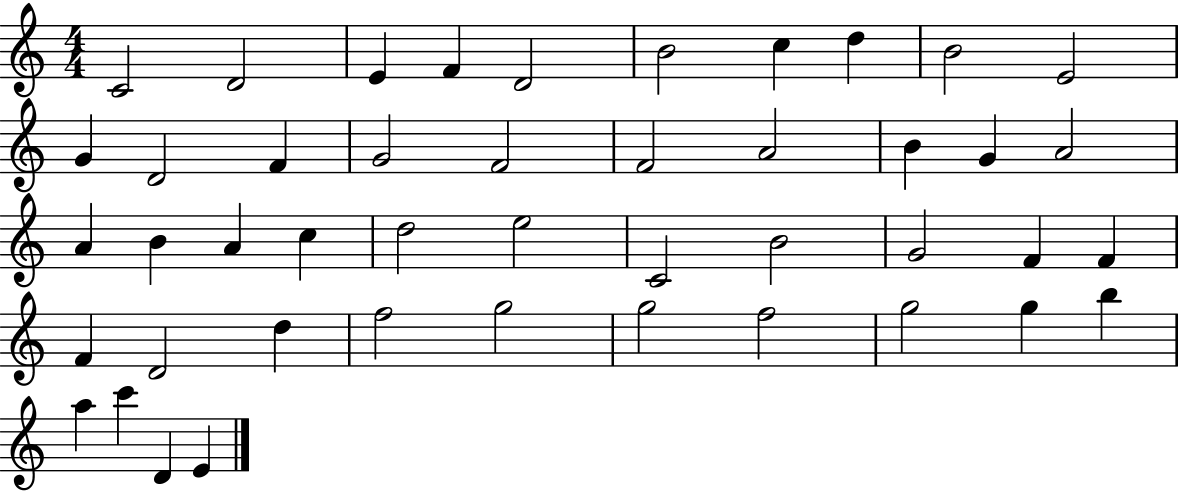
{
  \clef treble
  \numericTimeSignature
  \time 4/4
  \key c \major
  c'2 d'2 | e'4 f'4 d'2 | b'2 c''4 d''4 | b'2 e'2 | \break g'4 d'2 f'4 | g'2 f'2 | f'2 a'2 | b'4 g'4 a'2 | \break a'4 b'4 a'4 c''4 | d''2 e''2 | c'2 b'2 | g'2 f'4 f'4 | \break f'4 d'2 d''4 | f''2 g''2 | g''2 f''2 | g''2 g''4 b''4 | \break a''4 c'''4 d'4 e'4 | \bar "|."
}